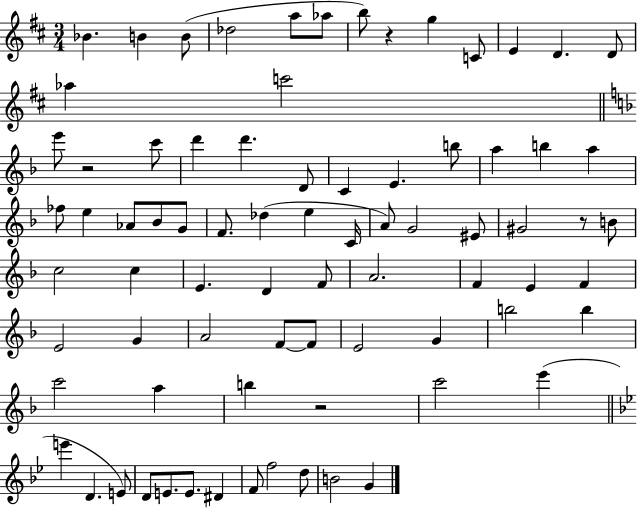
X:1
T:
M:3/4
L:1/8
K:D
_B3 =B2 (=B | _d4 a _a | b) z2 g2 =C | E2 D3 D |
_a2 =c'4 ||
K:Dm
e' z4 c' | d'2 d'3 D | C2 E3 =b | a2 =b2 a2 |
_f e2 _A B G | F3/2 (_d2 e2 C/2 | A) G4 ^E | ^G4 z =B |
c4 c2 | E3 D2 F | A6 | F2 E2 F2 |
E4 G2 | A4 F- F | E4 G2 | =b4 =b2 |
c'4 a2 | =b2 z4 | c'4 (e'2 ||
K:Bb
=e'2 D3 =E) | D =E3/2 =E3/2 ^D2 | F f4 d | =B4 G2 |]